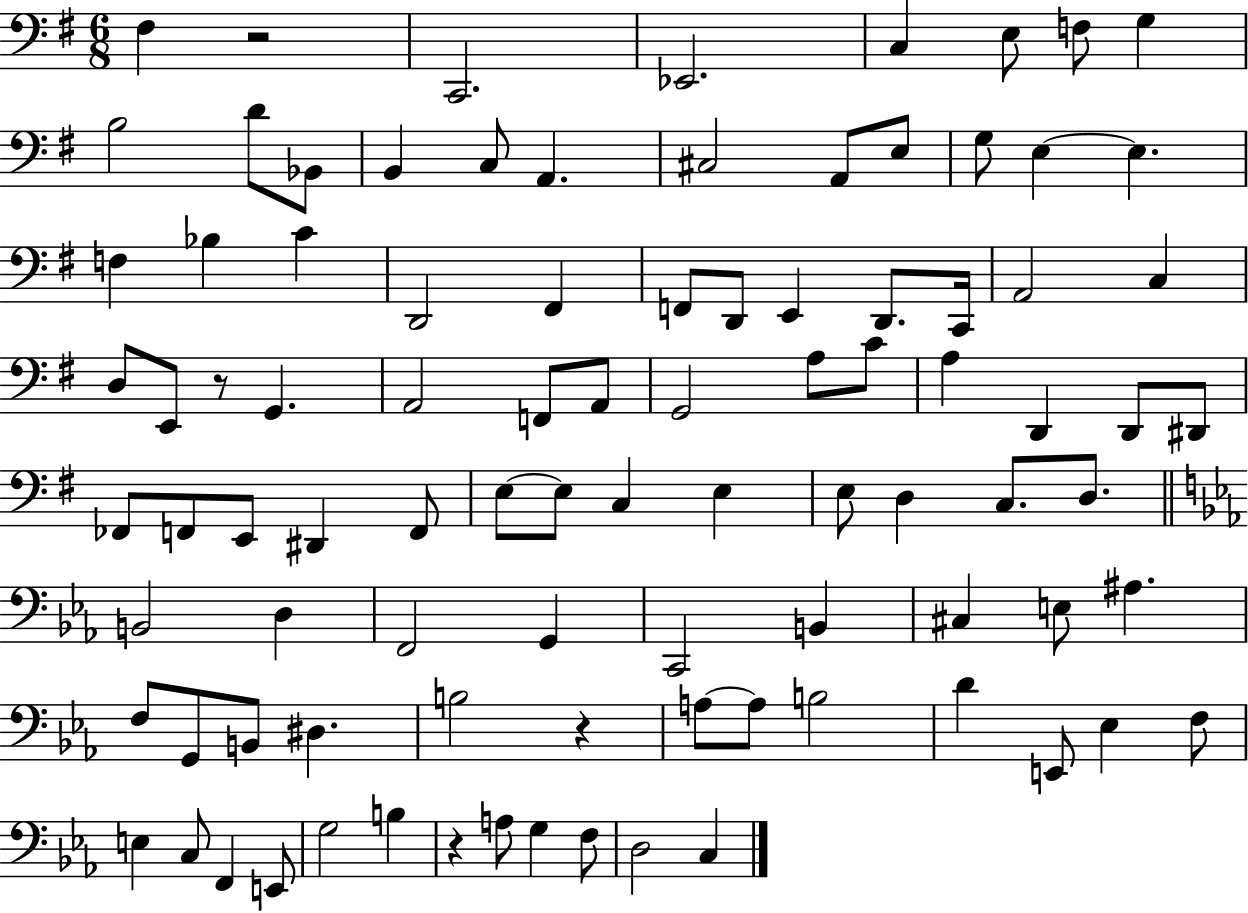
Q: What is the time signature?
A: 6/8